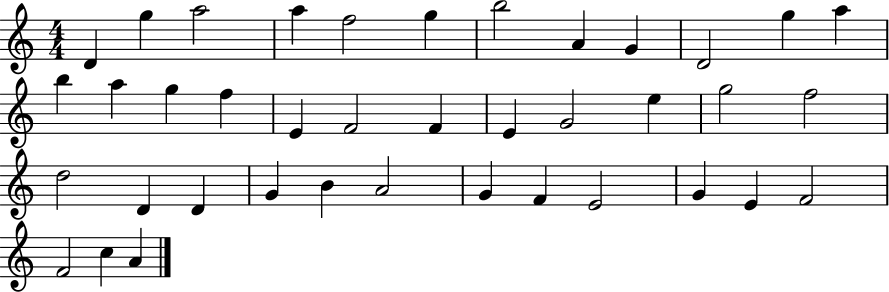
D4/q G5/q A5/h A5/q F5/h G5/q B5/h A4/q G4/q D4/h G5/q A5/q B5/q A5/q G5/q F5/q E4/q F4/h F4/q E4/q G4/h E5/q G5/h F5/h D5/h D4/q D4/q G4/q B4/q A4/h G4/q F4/q E4/h G4/q E4/q F4/h F4/h C5/q A4/q